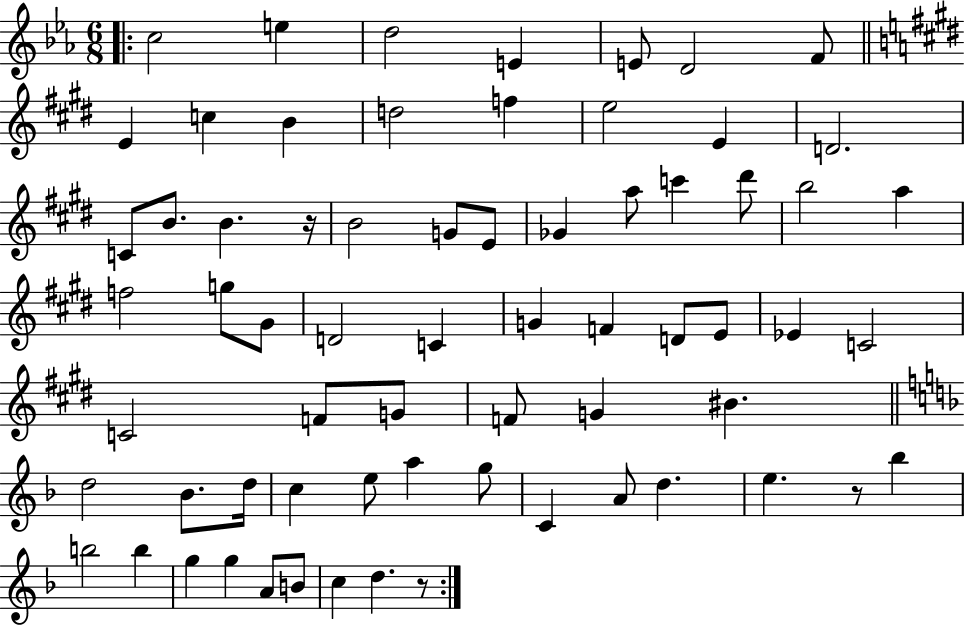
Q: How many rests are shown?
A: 3